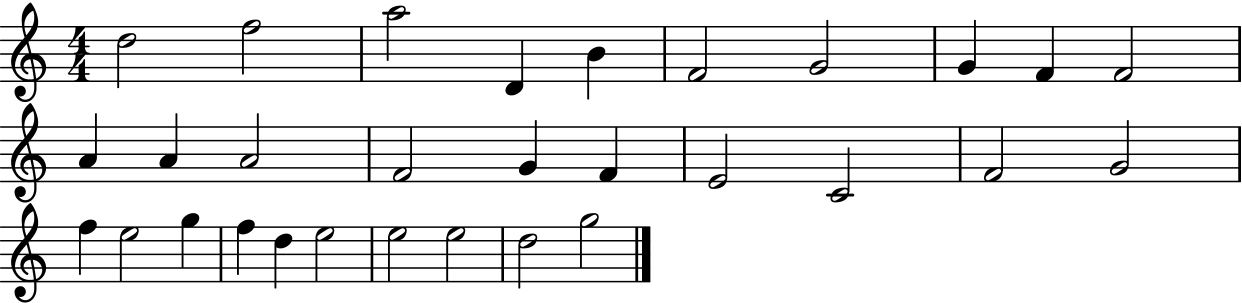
{
  \clef treble
  \numericTimeSignature
  \time 4/4
  \key c \major
  d''2 f''2 | a''2 d'4 b'4 | f'2 g'2 | g'4 f'4 f'2 | \break a'4 a'4 a'2 | f'2 g'4 f'4 | e'2 c'2 | f'2 g'2 | \break f''4 e''2 g''4 | f''4 d''4 e''2 | e''2 e''2 | d''2 g''2 | \break \bar "|."
}